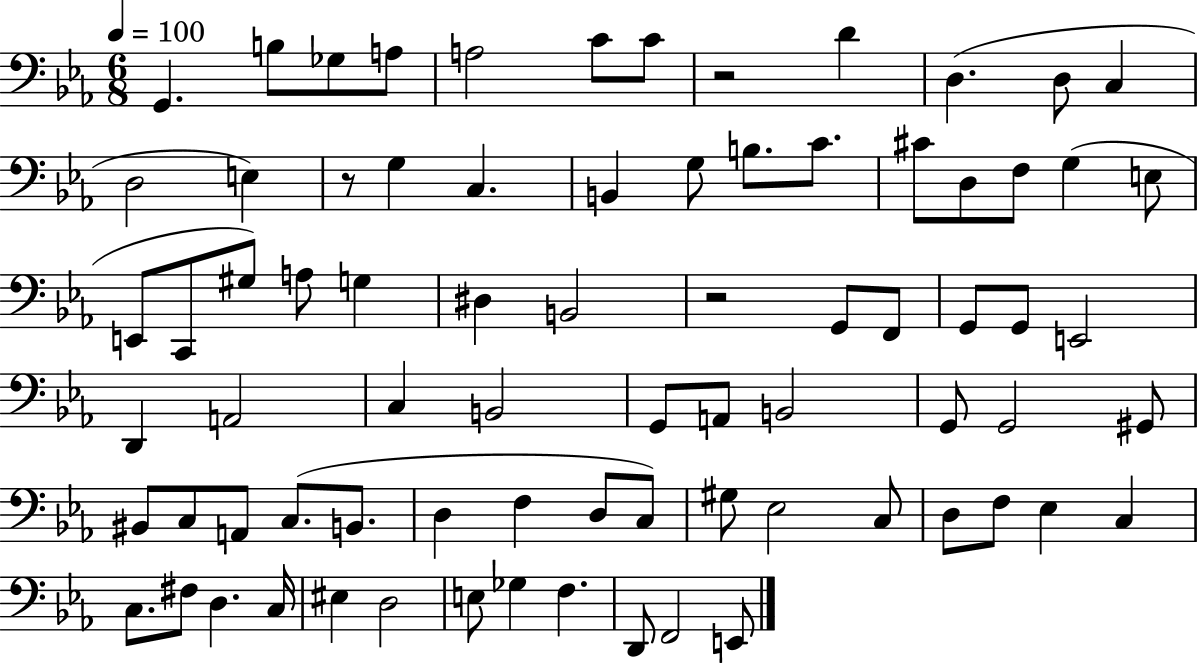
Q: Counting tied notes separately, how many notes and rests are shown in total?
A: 77